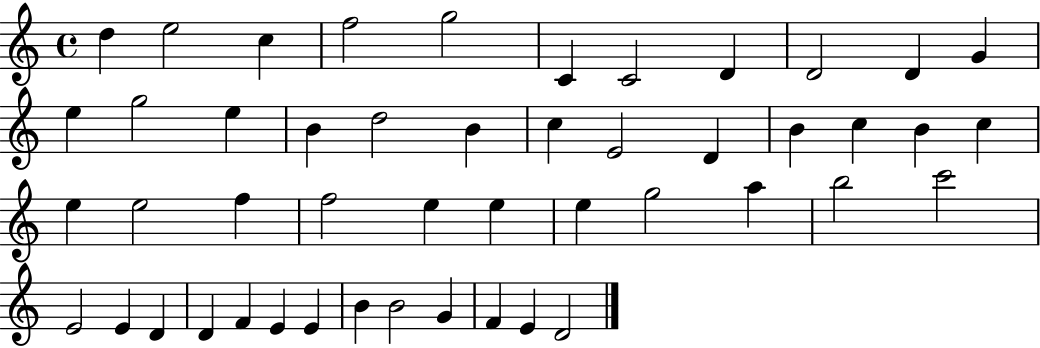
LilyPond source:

{
  \clef treble
  \time 4/4
  \defaultTimeSignature
  \key c \major
  d''4 e''2 c''4 | f''2 g''2 | c'4 c'2 d'4 | d'2 d'4 g'4 | \break e''4 g''2 e''4 | b'4 d''2 b'4 | c''4 e'2 d'4 | b'4 c''4 b'4 c''4 | \break e''4 e''2 f''4 | f''2 e''4 e''4 | e''4 g''2 a''4 | b''2 c'''2 | \break e'2 e'4 d'4 | d'4 f'4 e'4 e'4 | b'4 b'2 g'4 | f'4 e'4 d'2 | \break \bar "|."
}